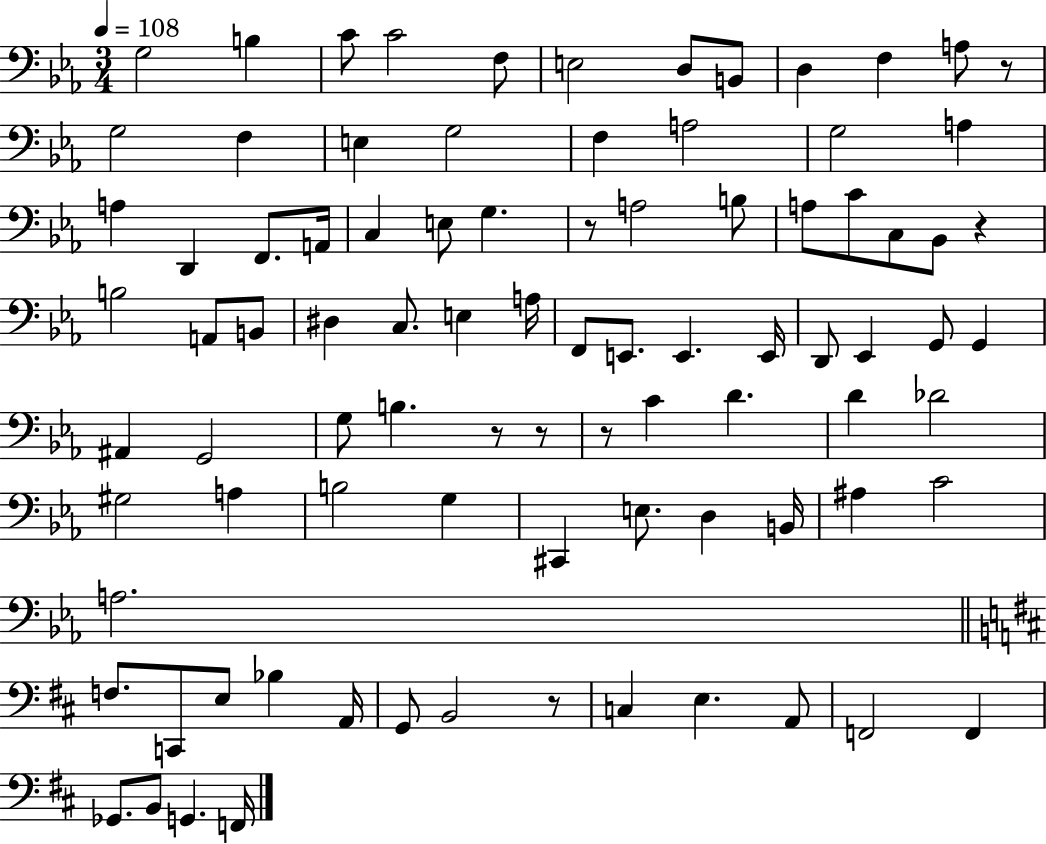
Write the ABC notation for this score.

X:1
T:
M:3/4
L:1/8
Q:1/4=108
K:Eb clef=bass
G,4 =B,2 | C C4 F, | =E,4 D, =B,, | D,2 F,2 =A, z |
G,4 F,2 | =E,2 G,4 | F,2 =A,4 | G,4 =A,2 |
=A,2 D,,2 F,,3/2 =A,,/2 | C,2 =E, G,3 | z =A,4 =B, | =A, C C, B,, z2 |
=B,4 =A,, =B,, | ^D,2 C,3/2 =E,2 =A,/2 | F,, =E,,3/2 =E,,3 =E,,/2 | D,, E,,2 G,, G,,2 |
^A,,2 G,,4 | G, =B,3 z z | z C2 D3 | D2 _D4 |
^G,4 =A,2 | =B,4 G,2 | ^C,,2 =E,3/2 D,2 =B,,/2 | ^A,2 C4 |
=A,6 ||
K:Bm clef=bass
=F,3/2 =C,, E, _B,2 A,,/2 | G,, B,,4 z | =C,2 E,3 A,, | =F,,4 =F,,2 |
_G,,3/2 B,, =G,,3 =F,,/2 |]